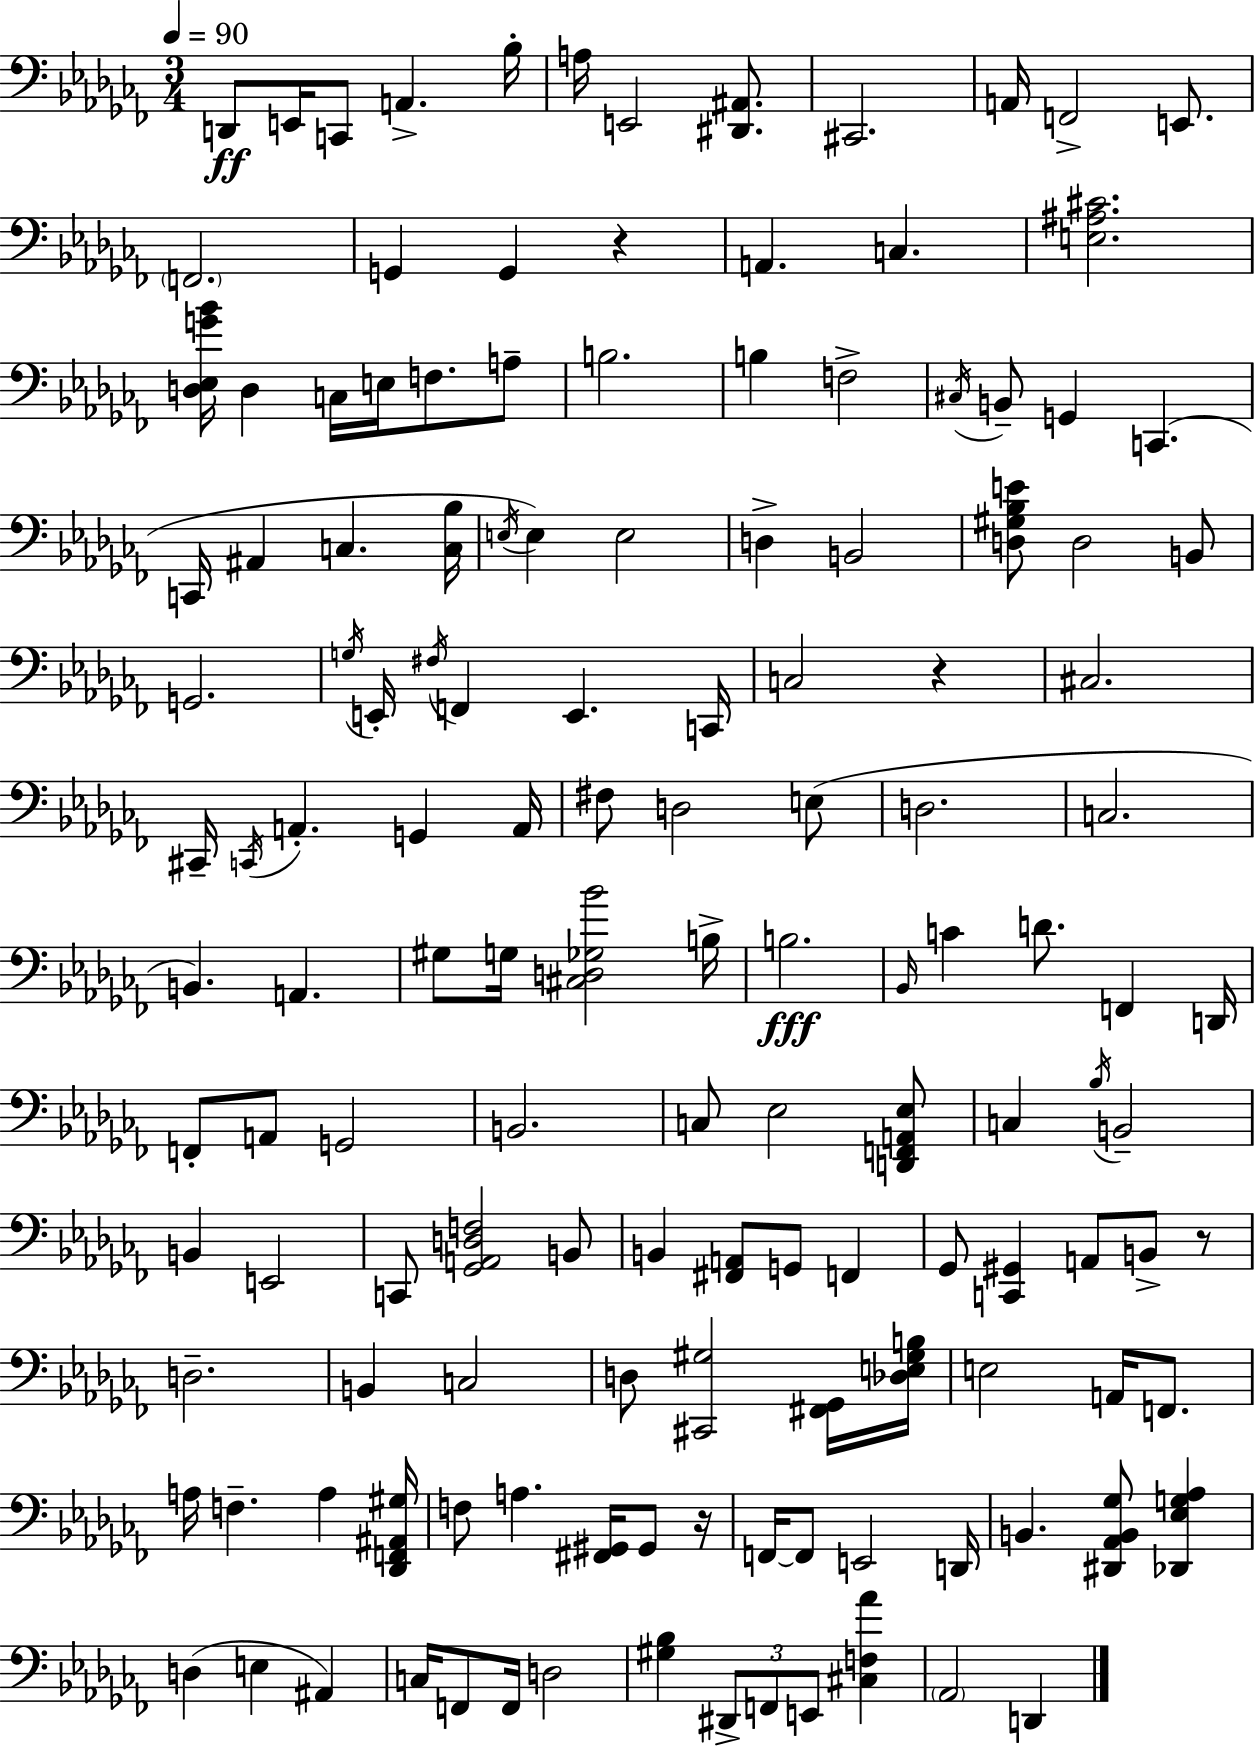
X:1
T:
M:3/4
L:1/8
Q:1/4=90
K:Abm clef=bass
!ff!=D,, =E,,/2 =C,, !accent!=A,,3 .B,/2 | =A,/2 =E,,4 [^D,,^A,,]3/2 | ^C,,6 | =A,,/2 !accent!=F,,4 =E,,3/2 |
=F,,6 | =G,,2 =G,,2 z2 | =A,,3 =C,3 | [=E,^A,^C]6 |
[=D,E,=GB]/2 =D,2 =C,/2 =E,/2 =F,3/2 !tenuto!=A, | =B,6 | =B,2 !accent!=F,4 | {/^C,/2} !tenuto!=B,, =G,,2 (=C,,3 |
=C,,/2 ^A,,2 =C,3 [=C,B,]/2 | {/=E,/2} =E,2) =E,4 | !accent!=D,2 =B,,4 | [=D,^G,B,=E] =D,4 =B,, |
=G,,6 | {/=G,/2} .=E,,/2 {/^F,/2} =F,,2 =E,,3 =C,,/2 | =C,4 z2 | ^C,6 |
!tenuto!^C,,/2 {/=C,,/2} .=A,,3 =G,,2 =A,,/2 | ^F, =D,4 (=E, | =D,6 | =C,6 |
=B,,3) =A,,3 | ^G, =G,/2 [^C,=D,_G,B]4 !accent!=B,/2 | !fff!=B,6 | {B,,/2} =C2 =D3/2 =F,,2 =D,,/2 |
.=F,, =A,, =G,,4 | =B,,6 | =C, E,4 [=D,,=F,,=A,,E,] | =C,2 {/B,/2} !tenuto!=B,,4 |
=B,,2 =E,,4 | =C,, [G,,=A,,=D,=F,]4 =B,, | =B,,2 [^F,,=A,,] =G,, =F,,2 | G,, [=C,,^G,,]2 =A,, !accent!=B,, z |
!tenuto!=D,6 | =B,,2 =C,4 | =D, [^C,,^G,]4 [^F,,_G,,]/2 [_D,=E,^G,=B,]/2 | =E,4 =A,,/2 =F,,3/2 |
=A,/2 !tenuto!=F,3 =A,2 [D,,=F,,^A,,^G,]/2 | =F, =A,3 [^F,,^G,,]/2 ^G,, z/2 | =F,,/2- =F,, =E,,4 =D,,/2 | =B,,3 [^D,,A,,=B,,G,] [_D,,E,=G,A,]2 |
(=D,2 =E,2 ^A,,2) | =C,/2 =F,, =F,,/2 =D,4 | [^G,B,]2 (3!accent!^D,, =F,, =E,, [^C,=F,A]2 | A,,4 =D,,2 |]